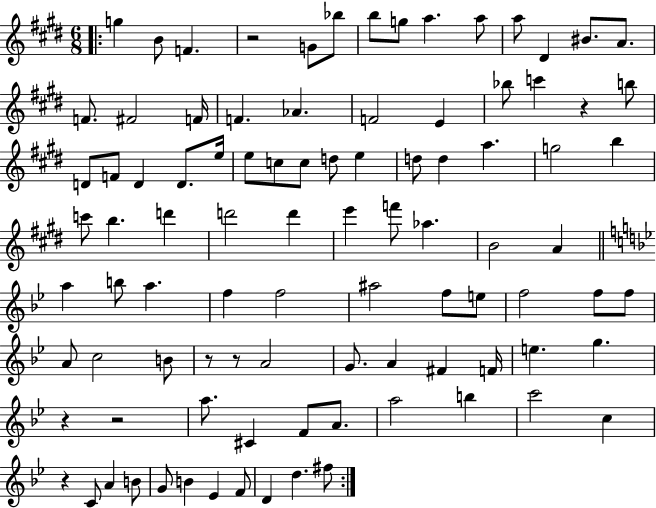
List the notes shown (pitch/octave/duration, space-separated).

G5/q B4/e F4/q. R/h G4/e Bb5/e B5/e G5/e A5/q. A5/e A5/e D#4/q B#4/e. A4/e. F4/e. F#4/h F4/s F4/q. Ab4/q. F4/h E4/q Bb5/e C6/q R/q B5/e D4/e F4/e D4/q D4/e. E5/s E5/e C5/e C5/e D5/e E5/q D5/e D5/q A5/q. G5/h B5/q C6/e B5/q. D6/q D6/h D6/q E6/q F6/e Ab5/q. B4/h A4/q A5/q B5/e A5/q. F5/q F5/h A#5/h F5/e E5/e F5/h F5/e F5/e A4/e C5/h B4/e R/e R/e A4/h G4/e. A4/q F#4/q F4/s E5/q. G5/q. R/q R/h A5/e. C#4/q F4/e A4/e. A5/h B5/q C6/h C5/q R/q C4/e A4/q B4/e G4/e B4/q Eb4/q F4/e D4/q D5/q. F#5/e